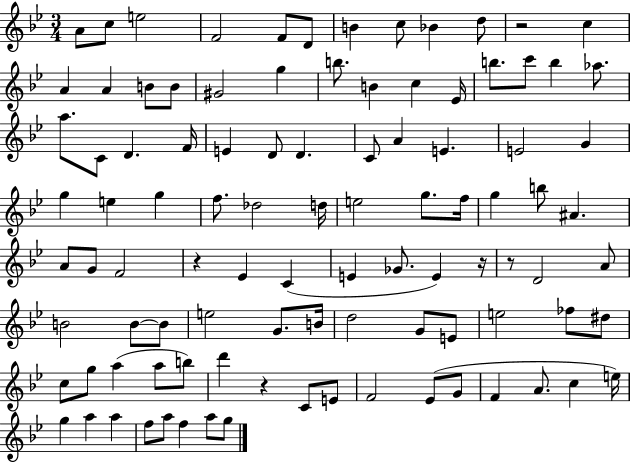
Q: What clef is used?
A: treble